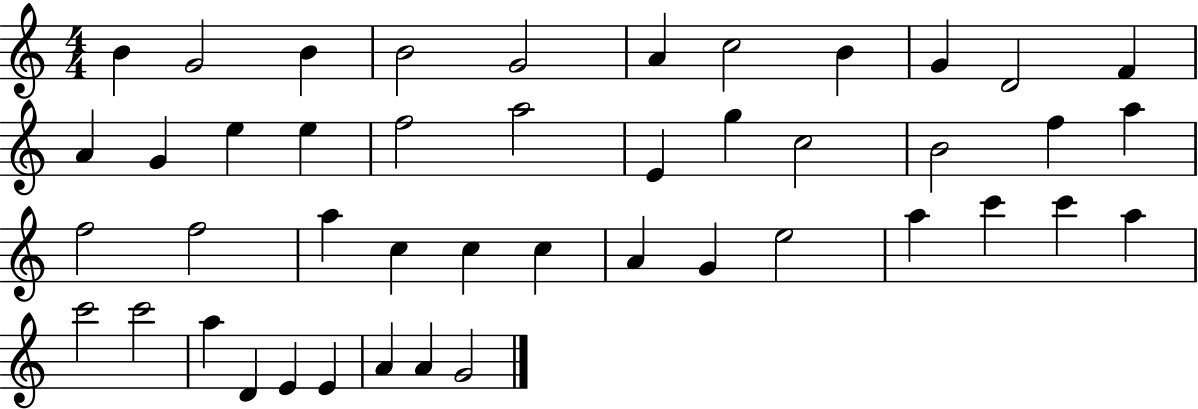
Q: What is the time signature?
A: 4/4